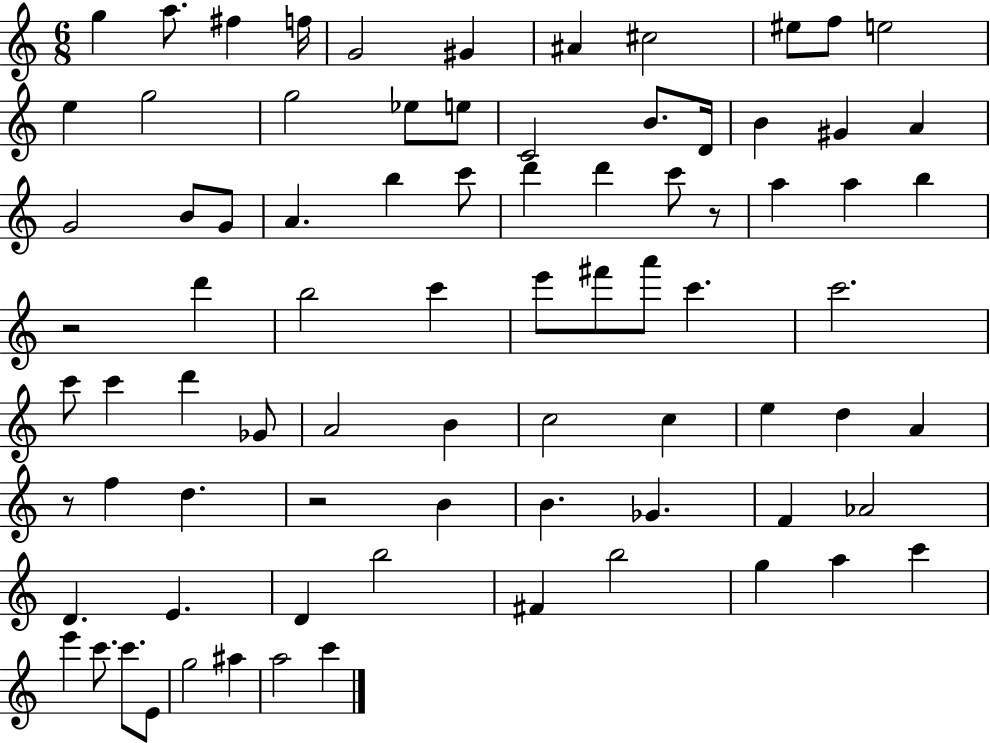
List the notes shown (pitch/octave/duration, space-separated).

G5/q A5/e. F#5/q F5/s G4/h G#4/q A#4/q C#5/h E#5/e F5/e E5/h E5/q G5/h G5/h Eb5/e E5/e C4/h B4/e. D4/s B4/q G#4/q A4/q G4/h B4/e G4/e A4/q. B5/q C6/e D6/q D6/q C6/e R/e A5/q A5/q B5/q R/h D6/q B5/h C6/q E6/e F#6/e A6/e C6/q. C6/h. C6/e C6/q D6/q Gb4/e A4/h B4/q C5/h C5/q E5/q D5/q A4/q R/e F5/q D5/q. R/h B4/q B4/q. Gb4/q. F4/q Ab4/h D4/q. E4/q. D4/q B5/h F#4/q B5/h G5/q A5/q C6/q E6/q C6/e. C6/e. E4/e G5/h A#5/q A5/h C6/q